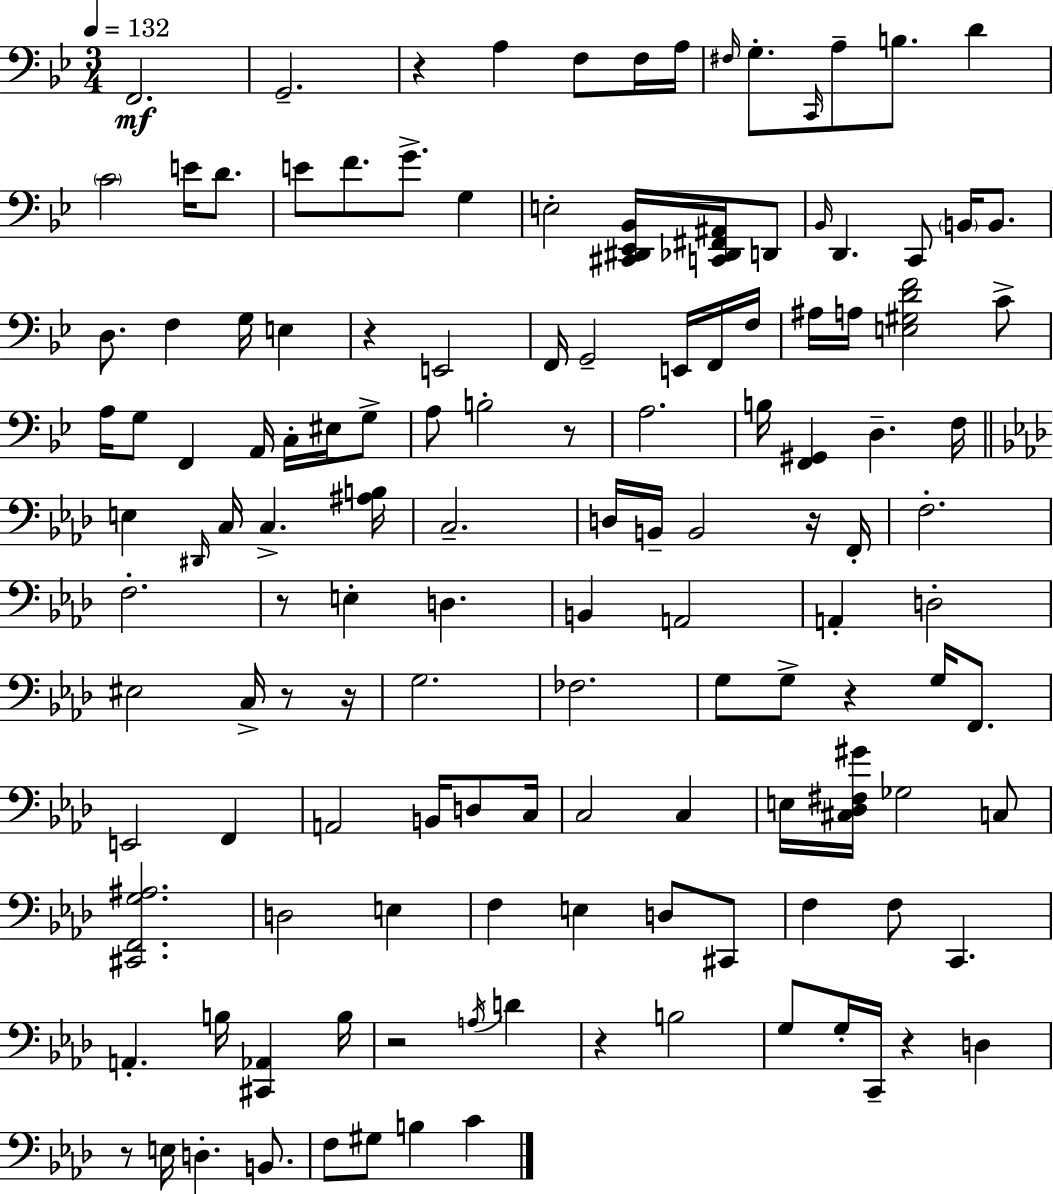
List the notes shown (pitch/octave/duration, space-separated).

F2/h. G2/h. R/q A3/q F3/e F3/s A3/s {F#3/s} G3/e. {C2/s} A3/e B3/e. D4/q C4/h E4/s D4/e. E4/e F4/e. G4/e. G3/q E3/h [C#2,D#2,Eb2,Bb2]/s [C2,Db2,F#2,A#2]/s D2/e {Bb2/s} D2/q. C2/e B2/s B2/e. D3/e. F3/q G3/s E3/q R/q E2/h F2/s G2/h E2/s F2/s F3/s A#3/s A3/s [E3,G#3,D4,F4]/h C4/e A3/s G3/e F2/q A2/s C3/s E#3/s G3/e A3/e B3/h R/e A3/h. B3/s [F2,G#2]/q D3/q. F3/s E3/q {D#2/s} C3/s C3/q. [A#3,B3]/s C3/h. D3/s B2/s B2/h R/s F2/s F3/h. F3/h. R/e E3/q D3/q. B2/q A2/h A2/q D3/h E#3/h C3/s R/e R/s G3/h. Fb3/h. G3/e G3/e R/q G3/s F2/e. E2/h F2/q A2/h B2/s D3/e C3/s C3/h C3/q E3/s [C#3,Db3,F#3,G#4]/s Gb3/h C3/e [C#2,F2,G3,A#3]/h. D3/h E3/q F3/q E3/q D3/e C#2/e F3/q F3/e C2/q. A2/q. B3/s [C#2,Ab2]/q B3/s R/h {A3/s} D4/q R/q B3/h G3/e G3/s C2/s R/q D3/q R/e E3/s D3/q. B2/e. F3/e G#3/e B3/q C4/q